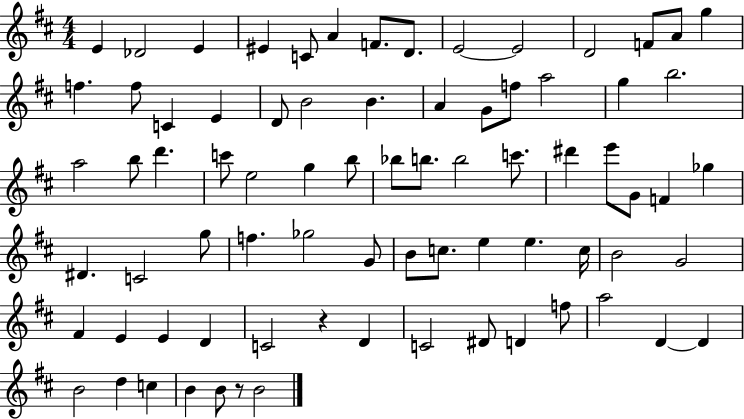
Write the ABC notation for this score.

X:1
T:
M:4/4
L:1/8
K:D
E2 _D4 E2 | ^E2 =C A2 =F3/2 D3/2 | E4- E4 | D4 =F A g2 |
=f3 =f =C2 E2 | D B4 B3 | A2 G =f a4 | g2 b6 |
a4 b d'3 | =c' e4 g2 b | _b =b3/2 =b4 =c'3/2 | ^d'2 e' G =F2 _g2 |
^D3 =C4 g | =f3 _g4 =G | B =c3/2 e2 e3 =c/2 | B4 G4 |
F2 E2 E2 D2 | =C4 z2 D2 | =C4 ^D =D2 =f | a4 D2- D2 |
B4 d2 =c2 | B2 B z B4 |]